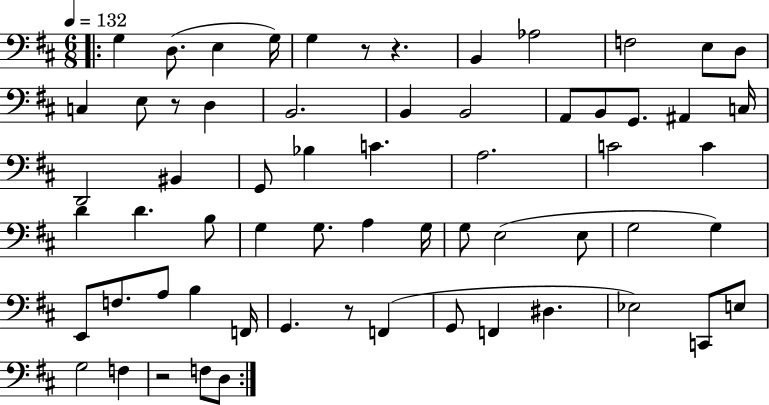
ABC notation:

X:1
T:
M:6/8
L:1/8
Q:1/4=132
K:D clef=bass
|: G,2 (D,3/2 E,2 G,/2) | G,2 z z3 | B,,2 _A,4 | =F,4 E, D, |
=C,2 E, z D,2 | B,,6 | B,,2 B,,4 | A,, B,, G,,3/2 ^A,,2 =C,/2 |
D,,4 ^B,,2 | G,, _B,2 =C3 | A,6 | =C4 =C2 |
D2 D3 B, | G,2 G,3/2 A,2 G,/2 | G, (E,4 E, | G,4 G,2) |
E,, =F,3/2 A, B,2 =F,,/2 | G,,3 z (=F,,2 | G,, =F,,2 ^D,3 | _E,4) =C,, =E, |
G,4 =F,2 | z4 =F, D, :|